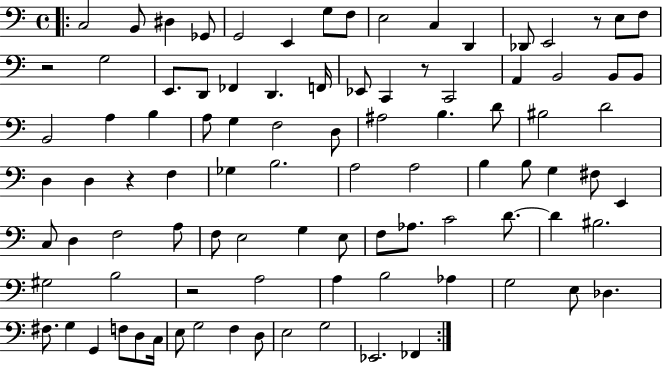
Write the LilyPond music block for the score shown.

{
  \clef bass
  \time 4/4
  \defaultTimeSignature
  \key c \major
  \repeat volta 2 { \bar ".|:" c2 b,8 dis4 ges,8 | g,2 e,4 g8 f8 | e2 c4 d,4 | des,8 e,2 r8 e8 f8 | \break r2 g2 | e,8. d,8 fes,4 d,4. f,16 | ees,8 c,4 r8 c,2 | a,4 b,2 b,8 b,8 | \break b,2 a4 b4 | a8 g4 f2 d8 | ais2 b4. d'8 | bis2 d'2 | \break d4 d4 r4 f4 | ges4 b2. | a2 a2 | b4 b8 g4 fis8 e,4 | \break c8 d4 f2 a8 | f8 e2 g4 e8 | f8 aes8. c'2 d'8.~ | d'4 bis2. | \break gis2 b2 | r2 a2 | a4 b2 aes4 | g2 e8 des4. | \break fis8. g4 g,4 f8 d8 c16 | e8 g2 f4 d8 | e2 g2 | ees,2. fes,4 | \break }
}